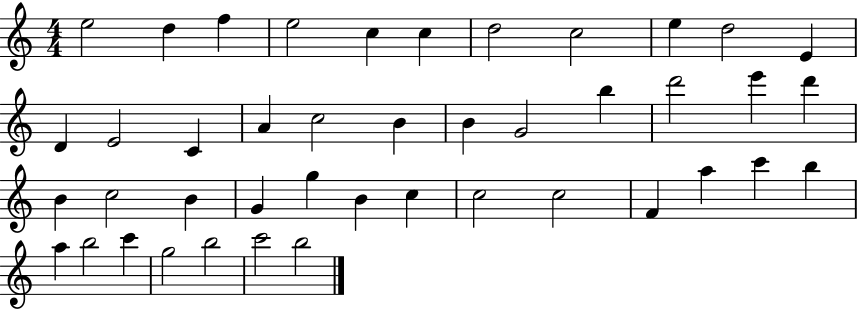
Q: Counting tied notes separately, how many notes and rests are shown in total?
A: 43